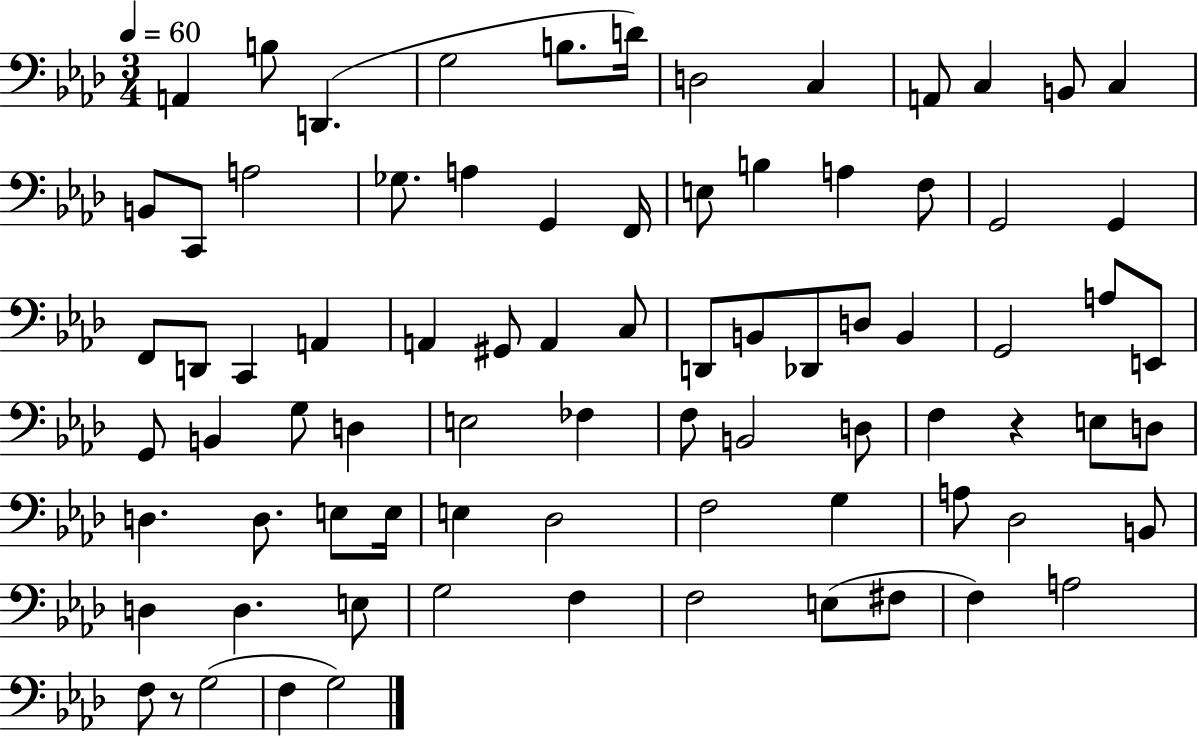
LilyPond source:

{
  \clef bass
  \numericTimeSignature
  \time 3/4
  \key aes \major
  \tempo 4 = 60
  a,4 b8 d,4.( | g2 b8. d'16) | d2 c4 | a,8 c4 b,8 c4 | \break b,8 c,8 a2 | ges8. a4 g,4 f,16 | e8 b4 a4 f8 | g,2 g,4 | \break f,8 d,8 c,4 a,4 | a,4 gis,8 a,4 c8 | d,8 b,8 des,8 d8 b,4 | g,2 a8 e,8 | \break g,8 b,4 g8 d4 | e2 fes4 | f8 b,2 d8 | f4 r4 e8 d8 | \break d4. d8. e8 e16 | e4 des2 | f2 g4 | a8 des2 b,8 | \break d4 d4. e8 | g2 f4 | f2 e8( fis8 | f4) a2 | \break f8 r8 g2( | f4 g2) | \bar "|."
}